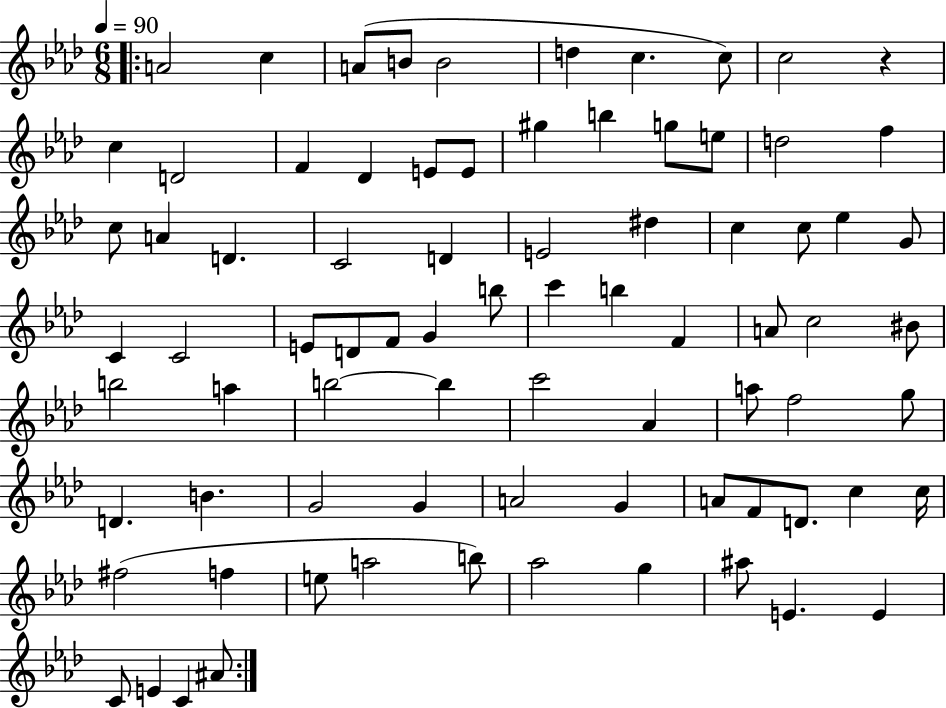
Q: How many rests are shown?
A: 1